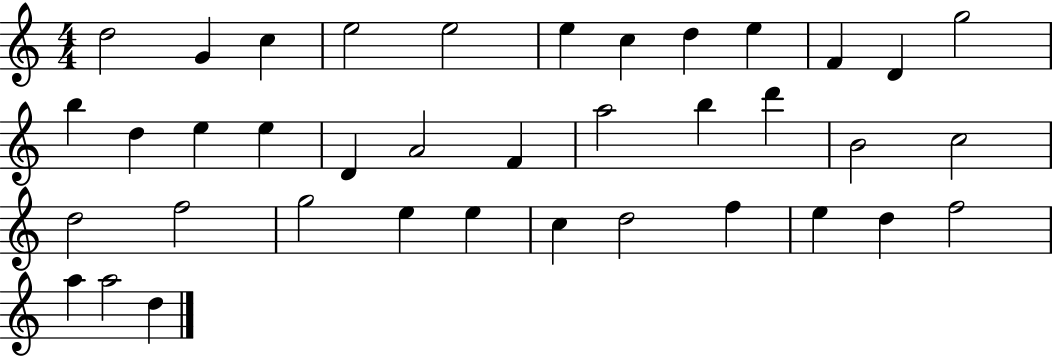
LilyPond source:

{
  \clef treble
  \numericTimeSignature
  \time 4/4
  \key c \major
  d''2 g'4 c''4 | e''2 e''2 | e''4 c''4 d''4 e''4 | f'4 d'4 g''2 | \break b''4 d''4 e''4 e''4 | d'4 a'2 f'4 | a''2 b''4 d'''4 | b'2 c''2 | \break d''2 f''2 | g''2 e''4 e''4 | c''4 d''2 f''4 | e''4 d''4 f''2 | \break a''4 a''2 d''4 | \bar "|."
}